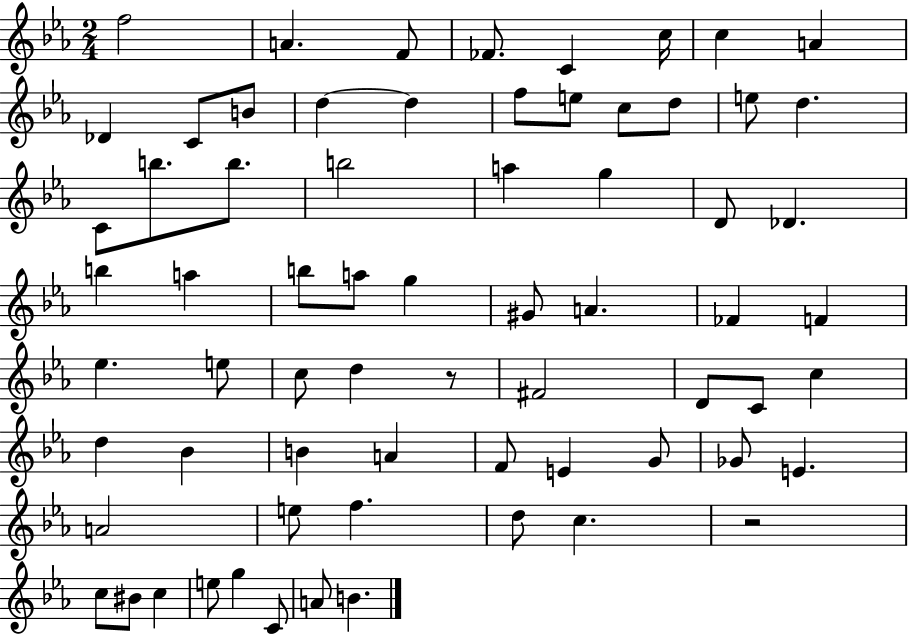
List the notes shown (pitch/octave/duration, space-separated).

F5/h A4/q. F4/e Fb4/e. C4/q C5/s C5/q A4/q Db4/q C4/e B4/e D5/q D5/q F5/e E5/e C5/e D5/e E5/e D5/q. C4/e B5/e. B5/e. B5/h A5/q G5/q D4/e Db4/q. B5/q A5/q B5/e A5/e G5/q G#4/e A4/q. Fb4/q F4/q Eb5/q. E5/e C5/e D5/q R/e F#4/h D4/e C4/e C5/q D5/q Bb4/q B4/q A4/q F4/e E4/q G4/e Gb4/e E4/q. A4/h E5/e F5/q. D5/e C5/q. R/h C5/e B#4/e C5/q E5/e G5/q C4/e A4/e B4/q.